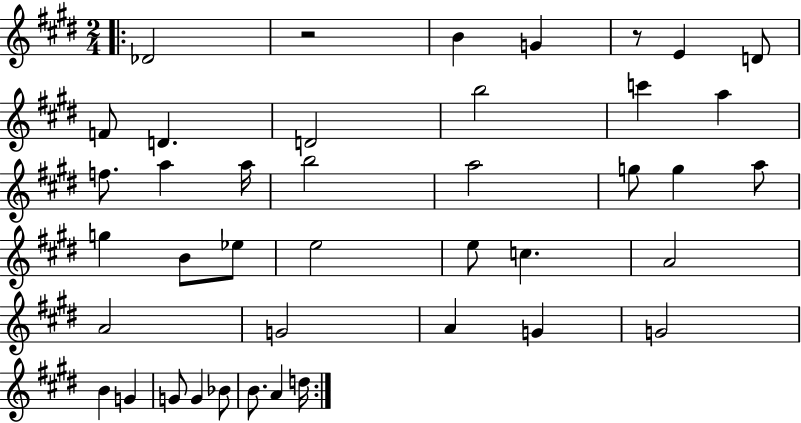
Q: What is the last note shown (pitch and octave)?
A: D5